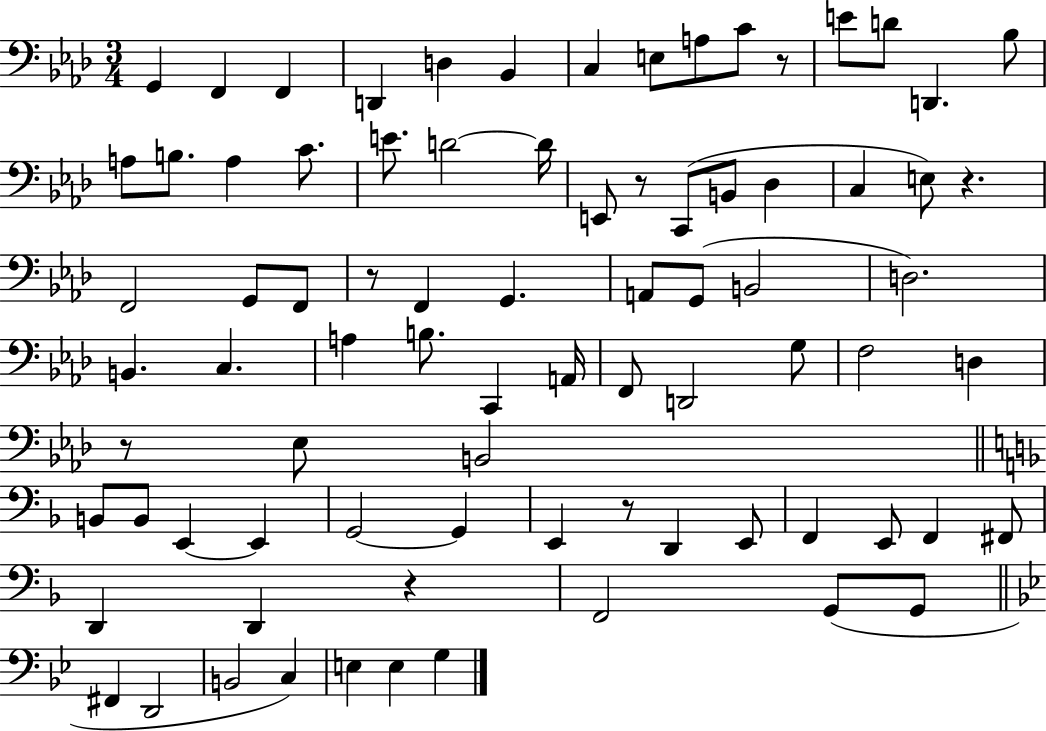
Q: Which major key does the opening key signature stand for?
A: Ab major